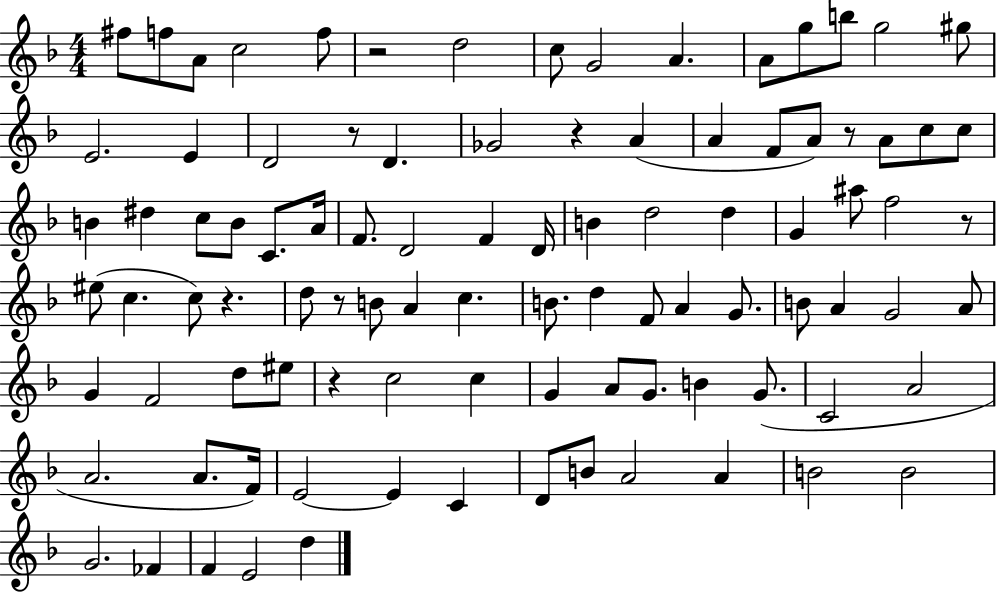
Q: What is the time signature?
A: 4/4